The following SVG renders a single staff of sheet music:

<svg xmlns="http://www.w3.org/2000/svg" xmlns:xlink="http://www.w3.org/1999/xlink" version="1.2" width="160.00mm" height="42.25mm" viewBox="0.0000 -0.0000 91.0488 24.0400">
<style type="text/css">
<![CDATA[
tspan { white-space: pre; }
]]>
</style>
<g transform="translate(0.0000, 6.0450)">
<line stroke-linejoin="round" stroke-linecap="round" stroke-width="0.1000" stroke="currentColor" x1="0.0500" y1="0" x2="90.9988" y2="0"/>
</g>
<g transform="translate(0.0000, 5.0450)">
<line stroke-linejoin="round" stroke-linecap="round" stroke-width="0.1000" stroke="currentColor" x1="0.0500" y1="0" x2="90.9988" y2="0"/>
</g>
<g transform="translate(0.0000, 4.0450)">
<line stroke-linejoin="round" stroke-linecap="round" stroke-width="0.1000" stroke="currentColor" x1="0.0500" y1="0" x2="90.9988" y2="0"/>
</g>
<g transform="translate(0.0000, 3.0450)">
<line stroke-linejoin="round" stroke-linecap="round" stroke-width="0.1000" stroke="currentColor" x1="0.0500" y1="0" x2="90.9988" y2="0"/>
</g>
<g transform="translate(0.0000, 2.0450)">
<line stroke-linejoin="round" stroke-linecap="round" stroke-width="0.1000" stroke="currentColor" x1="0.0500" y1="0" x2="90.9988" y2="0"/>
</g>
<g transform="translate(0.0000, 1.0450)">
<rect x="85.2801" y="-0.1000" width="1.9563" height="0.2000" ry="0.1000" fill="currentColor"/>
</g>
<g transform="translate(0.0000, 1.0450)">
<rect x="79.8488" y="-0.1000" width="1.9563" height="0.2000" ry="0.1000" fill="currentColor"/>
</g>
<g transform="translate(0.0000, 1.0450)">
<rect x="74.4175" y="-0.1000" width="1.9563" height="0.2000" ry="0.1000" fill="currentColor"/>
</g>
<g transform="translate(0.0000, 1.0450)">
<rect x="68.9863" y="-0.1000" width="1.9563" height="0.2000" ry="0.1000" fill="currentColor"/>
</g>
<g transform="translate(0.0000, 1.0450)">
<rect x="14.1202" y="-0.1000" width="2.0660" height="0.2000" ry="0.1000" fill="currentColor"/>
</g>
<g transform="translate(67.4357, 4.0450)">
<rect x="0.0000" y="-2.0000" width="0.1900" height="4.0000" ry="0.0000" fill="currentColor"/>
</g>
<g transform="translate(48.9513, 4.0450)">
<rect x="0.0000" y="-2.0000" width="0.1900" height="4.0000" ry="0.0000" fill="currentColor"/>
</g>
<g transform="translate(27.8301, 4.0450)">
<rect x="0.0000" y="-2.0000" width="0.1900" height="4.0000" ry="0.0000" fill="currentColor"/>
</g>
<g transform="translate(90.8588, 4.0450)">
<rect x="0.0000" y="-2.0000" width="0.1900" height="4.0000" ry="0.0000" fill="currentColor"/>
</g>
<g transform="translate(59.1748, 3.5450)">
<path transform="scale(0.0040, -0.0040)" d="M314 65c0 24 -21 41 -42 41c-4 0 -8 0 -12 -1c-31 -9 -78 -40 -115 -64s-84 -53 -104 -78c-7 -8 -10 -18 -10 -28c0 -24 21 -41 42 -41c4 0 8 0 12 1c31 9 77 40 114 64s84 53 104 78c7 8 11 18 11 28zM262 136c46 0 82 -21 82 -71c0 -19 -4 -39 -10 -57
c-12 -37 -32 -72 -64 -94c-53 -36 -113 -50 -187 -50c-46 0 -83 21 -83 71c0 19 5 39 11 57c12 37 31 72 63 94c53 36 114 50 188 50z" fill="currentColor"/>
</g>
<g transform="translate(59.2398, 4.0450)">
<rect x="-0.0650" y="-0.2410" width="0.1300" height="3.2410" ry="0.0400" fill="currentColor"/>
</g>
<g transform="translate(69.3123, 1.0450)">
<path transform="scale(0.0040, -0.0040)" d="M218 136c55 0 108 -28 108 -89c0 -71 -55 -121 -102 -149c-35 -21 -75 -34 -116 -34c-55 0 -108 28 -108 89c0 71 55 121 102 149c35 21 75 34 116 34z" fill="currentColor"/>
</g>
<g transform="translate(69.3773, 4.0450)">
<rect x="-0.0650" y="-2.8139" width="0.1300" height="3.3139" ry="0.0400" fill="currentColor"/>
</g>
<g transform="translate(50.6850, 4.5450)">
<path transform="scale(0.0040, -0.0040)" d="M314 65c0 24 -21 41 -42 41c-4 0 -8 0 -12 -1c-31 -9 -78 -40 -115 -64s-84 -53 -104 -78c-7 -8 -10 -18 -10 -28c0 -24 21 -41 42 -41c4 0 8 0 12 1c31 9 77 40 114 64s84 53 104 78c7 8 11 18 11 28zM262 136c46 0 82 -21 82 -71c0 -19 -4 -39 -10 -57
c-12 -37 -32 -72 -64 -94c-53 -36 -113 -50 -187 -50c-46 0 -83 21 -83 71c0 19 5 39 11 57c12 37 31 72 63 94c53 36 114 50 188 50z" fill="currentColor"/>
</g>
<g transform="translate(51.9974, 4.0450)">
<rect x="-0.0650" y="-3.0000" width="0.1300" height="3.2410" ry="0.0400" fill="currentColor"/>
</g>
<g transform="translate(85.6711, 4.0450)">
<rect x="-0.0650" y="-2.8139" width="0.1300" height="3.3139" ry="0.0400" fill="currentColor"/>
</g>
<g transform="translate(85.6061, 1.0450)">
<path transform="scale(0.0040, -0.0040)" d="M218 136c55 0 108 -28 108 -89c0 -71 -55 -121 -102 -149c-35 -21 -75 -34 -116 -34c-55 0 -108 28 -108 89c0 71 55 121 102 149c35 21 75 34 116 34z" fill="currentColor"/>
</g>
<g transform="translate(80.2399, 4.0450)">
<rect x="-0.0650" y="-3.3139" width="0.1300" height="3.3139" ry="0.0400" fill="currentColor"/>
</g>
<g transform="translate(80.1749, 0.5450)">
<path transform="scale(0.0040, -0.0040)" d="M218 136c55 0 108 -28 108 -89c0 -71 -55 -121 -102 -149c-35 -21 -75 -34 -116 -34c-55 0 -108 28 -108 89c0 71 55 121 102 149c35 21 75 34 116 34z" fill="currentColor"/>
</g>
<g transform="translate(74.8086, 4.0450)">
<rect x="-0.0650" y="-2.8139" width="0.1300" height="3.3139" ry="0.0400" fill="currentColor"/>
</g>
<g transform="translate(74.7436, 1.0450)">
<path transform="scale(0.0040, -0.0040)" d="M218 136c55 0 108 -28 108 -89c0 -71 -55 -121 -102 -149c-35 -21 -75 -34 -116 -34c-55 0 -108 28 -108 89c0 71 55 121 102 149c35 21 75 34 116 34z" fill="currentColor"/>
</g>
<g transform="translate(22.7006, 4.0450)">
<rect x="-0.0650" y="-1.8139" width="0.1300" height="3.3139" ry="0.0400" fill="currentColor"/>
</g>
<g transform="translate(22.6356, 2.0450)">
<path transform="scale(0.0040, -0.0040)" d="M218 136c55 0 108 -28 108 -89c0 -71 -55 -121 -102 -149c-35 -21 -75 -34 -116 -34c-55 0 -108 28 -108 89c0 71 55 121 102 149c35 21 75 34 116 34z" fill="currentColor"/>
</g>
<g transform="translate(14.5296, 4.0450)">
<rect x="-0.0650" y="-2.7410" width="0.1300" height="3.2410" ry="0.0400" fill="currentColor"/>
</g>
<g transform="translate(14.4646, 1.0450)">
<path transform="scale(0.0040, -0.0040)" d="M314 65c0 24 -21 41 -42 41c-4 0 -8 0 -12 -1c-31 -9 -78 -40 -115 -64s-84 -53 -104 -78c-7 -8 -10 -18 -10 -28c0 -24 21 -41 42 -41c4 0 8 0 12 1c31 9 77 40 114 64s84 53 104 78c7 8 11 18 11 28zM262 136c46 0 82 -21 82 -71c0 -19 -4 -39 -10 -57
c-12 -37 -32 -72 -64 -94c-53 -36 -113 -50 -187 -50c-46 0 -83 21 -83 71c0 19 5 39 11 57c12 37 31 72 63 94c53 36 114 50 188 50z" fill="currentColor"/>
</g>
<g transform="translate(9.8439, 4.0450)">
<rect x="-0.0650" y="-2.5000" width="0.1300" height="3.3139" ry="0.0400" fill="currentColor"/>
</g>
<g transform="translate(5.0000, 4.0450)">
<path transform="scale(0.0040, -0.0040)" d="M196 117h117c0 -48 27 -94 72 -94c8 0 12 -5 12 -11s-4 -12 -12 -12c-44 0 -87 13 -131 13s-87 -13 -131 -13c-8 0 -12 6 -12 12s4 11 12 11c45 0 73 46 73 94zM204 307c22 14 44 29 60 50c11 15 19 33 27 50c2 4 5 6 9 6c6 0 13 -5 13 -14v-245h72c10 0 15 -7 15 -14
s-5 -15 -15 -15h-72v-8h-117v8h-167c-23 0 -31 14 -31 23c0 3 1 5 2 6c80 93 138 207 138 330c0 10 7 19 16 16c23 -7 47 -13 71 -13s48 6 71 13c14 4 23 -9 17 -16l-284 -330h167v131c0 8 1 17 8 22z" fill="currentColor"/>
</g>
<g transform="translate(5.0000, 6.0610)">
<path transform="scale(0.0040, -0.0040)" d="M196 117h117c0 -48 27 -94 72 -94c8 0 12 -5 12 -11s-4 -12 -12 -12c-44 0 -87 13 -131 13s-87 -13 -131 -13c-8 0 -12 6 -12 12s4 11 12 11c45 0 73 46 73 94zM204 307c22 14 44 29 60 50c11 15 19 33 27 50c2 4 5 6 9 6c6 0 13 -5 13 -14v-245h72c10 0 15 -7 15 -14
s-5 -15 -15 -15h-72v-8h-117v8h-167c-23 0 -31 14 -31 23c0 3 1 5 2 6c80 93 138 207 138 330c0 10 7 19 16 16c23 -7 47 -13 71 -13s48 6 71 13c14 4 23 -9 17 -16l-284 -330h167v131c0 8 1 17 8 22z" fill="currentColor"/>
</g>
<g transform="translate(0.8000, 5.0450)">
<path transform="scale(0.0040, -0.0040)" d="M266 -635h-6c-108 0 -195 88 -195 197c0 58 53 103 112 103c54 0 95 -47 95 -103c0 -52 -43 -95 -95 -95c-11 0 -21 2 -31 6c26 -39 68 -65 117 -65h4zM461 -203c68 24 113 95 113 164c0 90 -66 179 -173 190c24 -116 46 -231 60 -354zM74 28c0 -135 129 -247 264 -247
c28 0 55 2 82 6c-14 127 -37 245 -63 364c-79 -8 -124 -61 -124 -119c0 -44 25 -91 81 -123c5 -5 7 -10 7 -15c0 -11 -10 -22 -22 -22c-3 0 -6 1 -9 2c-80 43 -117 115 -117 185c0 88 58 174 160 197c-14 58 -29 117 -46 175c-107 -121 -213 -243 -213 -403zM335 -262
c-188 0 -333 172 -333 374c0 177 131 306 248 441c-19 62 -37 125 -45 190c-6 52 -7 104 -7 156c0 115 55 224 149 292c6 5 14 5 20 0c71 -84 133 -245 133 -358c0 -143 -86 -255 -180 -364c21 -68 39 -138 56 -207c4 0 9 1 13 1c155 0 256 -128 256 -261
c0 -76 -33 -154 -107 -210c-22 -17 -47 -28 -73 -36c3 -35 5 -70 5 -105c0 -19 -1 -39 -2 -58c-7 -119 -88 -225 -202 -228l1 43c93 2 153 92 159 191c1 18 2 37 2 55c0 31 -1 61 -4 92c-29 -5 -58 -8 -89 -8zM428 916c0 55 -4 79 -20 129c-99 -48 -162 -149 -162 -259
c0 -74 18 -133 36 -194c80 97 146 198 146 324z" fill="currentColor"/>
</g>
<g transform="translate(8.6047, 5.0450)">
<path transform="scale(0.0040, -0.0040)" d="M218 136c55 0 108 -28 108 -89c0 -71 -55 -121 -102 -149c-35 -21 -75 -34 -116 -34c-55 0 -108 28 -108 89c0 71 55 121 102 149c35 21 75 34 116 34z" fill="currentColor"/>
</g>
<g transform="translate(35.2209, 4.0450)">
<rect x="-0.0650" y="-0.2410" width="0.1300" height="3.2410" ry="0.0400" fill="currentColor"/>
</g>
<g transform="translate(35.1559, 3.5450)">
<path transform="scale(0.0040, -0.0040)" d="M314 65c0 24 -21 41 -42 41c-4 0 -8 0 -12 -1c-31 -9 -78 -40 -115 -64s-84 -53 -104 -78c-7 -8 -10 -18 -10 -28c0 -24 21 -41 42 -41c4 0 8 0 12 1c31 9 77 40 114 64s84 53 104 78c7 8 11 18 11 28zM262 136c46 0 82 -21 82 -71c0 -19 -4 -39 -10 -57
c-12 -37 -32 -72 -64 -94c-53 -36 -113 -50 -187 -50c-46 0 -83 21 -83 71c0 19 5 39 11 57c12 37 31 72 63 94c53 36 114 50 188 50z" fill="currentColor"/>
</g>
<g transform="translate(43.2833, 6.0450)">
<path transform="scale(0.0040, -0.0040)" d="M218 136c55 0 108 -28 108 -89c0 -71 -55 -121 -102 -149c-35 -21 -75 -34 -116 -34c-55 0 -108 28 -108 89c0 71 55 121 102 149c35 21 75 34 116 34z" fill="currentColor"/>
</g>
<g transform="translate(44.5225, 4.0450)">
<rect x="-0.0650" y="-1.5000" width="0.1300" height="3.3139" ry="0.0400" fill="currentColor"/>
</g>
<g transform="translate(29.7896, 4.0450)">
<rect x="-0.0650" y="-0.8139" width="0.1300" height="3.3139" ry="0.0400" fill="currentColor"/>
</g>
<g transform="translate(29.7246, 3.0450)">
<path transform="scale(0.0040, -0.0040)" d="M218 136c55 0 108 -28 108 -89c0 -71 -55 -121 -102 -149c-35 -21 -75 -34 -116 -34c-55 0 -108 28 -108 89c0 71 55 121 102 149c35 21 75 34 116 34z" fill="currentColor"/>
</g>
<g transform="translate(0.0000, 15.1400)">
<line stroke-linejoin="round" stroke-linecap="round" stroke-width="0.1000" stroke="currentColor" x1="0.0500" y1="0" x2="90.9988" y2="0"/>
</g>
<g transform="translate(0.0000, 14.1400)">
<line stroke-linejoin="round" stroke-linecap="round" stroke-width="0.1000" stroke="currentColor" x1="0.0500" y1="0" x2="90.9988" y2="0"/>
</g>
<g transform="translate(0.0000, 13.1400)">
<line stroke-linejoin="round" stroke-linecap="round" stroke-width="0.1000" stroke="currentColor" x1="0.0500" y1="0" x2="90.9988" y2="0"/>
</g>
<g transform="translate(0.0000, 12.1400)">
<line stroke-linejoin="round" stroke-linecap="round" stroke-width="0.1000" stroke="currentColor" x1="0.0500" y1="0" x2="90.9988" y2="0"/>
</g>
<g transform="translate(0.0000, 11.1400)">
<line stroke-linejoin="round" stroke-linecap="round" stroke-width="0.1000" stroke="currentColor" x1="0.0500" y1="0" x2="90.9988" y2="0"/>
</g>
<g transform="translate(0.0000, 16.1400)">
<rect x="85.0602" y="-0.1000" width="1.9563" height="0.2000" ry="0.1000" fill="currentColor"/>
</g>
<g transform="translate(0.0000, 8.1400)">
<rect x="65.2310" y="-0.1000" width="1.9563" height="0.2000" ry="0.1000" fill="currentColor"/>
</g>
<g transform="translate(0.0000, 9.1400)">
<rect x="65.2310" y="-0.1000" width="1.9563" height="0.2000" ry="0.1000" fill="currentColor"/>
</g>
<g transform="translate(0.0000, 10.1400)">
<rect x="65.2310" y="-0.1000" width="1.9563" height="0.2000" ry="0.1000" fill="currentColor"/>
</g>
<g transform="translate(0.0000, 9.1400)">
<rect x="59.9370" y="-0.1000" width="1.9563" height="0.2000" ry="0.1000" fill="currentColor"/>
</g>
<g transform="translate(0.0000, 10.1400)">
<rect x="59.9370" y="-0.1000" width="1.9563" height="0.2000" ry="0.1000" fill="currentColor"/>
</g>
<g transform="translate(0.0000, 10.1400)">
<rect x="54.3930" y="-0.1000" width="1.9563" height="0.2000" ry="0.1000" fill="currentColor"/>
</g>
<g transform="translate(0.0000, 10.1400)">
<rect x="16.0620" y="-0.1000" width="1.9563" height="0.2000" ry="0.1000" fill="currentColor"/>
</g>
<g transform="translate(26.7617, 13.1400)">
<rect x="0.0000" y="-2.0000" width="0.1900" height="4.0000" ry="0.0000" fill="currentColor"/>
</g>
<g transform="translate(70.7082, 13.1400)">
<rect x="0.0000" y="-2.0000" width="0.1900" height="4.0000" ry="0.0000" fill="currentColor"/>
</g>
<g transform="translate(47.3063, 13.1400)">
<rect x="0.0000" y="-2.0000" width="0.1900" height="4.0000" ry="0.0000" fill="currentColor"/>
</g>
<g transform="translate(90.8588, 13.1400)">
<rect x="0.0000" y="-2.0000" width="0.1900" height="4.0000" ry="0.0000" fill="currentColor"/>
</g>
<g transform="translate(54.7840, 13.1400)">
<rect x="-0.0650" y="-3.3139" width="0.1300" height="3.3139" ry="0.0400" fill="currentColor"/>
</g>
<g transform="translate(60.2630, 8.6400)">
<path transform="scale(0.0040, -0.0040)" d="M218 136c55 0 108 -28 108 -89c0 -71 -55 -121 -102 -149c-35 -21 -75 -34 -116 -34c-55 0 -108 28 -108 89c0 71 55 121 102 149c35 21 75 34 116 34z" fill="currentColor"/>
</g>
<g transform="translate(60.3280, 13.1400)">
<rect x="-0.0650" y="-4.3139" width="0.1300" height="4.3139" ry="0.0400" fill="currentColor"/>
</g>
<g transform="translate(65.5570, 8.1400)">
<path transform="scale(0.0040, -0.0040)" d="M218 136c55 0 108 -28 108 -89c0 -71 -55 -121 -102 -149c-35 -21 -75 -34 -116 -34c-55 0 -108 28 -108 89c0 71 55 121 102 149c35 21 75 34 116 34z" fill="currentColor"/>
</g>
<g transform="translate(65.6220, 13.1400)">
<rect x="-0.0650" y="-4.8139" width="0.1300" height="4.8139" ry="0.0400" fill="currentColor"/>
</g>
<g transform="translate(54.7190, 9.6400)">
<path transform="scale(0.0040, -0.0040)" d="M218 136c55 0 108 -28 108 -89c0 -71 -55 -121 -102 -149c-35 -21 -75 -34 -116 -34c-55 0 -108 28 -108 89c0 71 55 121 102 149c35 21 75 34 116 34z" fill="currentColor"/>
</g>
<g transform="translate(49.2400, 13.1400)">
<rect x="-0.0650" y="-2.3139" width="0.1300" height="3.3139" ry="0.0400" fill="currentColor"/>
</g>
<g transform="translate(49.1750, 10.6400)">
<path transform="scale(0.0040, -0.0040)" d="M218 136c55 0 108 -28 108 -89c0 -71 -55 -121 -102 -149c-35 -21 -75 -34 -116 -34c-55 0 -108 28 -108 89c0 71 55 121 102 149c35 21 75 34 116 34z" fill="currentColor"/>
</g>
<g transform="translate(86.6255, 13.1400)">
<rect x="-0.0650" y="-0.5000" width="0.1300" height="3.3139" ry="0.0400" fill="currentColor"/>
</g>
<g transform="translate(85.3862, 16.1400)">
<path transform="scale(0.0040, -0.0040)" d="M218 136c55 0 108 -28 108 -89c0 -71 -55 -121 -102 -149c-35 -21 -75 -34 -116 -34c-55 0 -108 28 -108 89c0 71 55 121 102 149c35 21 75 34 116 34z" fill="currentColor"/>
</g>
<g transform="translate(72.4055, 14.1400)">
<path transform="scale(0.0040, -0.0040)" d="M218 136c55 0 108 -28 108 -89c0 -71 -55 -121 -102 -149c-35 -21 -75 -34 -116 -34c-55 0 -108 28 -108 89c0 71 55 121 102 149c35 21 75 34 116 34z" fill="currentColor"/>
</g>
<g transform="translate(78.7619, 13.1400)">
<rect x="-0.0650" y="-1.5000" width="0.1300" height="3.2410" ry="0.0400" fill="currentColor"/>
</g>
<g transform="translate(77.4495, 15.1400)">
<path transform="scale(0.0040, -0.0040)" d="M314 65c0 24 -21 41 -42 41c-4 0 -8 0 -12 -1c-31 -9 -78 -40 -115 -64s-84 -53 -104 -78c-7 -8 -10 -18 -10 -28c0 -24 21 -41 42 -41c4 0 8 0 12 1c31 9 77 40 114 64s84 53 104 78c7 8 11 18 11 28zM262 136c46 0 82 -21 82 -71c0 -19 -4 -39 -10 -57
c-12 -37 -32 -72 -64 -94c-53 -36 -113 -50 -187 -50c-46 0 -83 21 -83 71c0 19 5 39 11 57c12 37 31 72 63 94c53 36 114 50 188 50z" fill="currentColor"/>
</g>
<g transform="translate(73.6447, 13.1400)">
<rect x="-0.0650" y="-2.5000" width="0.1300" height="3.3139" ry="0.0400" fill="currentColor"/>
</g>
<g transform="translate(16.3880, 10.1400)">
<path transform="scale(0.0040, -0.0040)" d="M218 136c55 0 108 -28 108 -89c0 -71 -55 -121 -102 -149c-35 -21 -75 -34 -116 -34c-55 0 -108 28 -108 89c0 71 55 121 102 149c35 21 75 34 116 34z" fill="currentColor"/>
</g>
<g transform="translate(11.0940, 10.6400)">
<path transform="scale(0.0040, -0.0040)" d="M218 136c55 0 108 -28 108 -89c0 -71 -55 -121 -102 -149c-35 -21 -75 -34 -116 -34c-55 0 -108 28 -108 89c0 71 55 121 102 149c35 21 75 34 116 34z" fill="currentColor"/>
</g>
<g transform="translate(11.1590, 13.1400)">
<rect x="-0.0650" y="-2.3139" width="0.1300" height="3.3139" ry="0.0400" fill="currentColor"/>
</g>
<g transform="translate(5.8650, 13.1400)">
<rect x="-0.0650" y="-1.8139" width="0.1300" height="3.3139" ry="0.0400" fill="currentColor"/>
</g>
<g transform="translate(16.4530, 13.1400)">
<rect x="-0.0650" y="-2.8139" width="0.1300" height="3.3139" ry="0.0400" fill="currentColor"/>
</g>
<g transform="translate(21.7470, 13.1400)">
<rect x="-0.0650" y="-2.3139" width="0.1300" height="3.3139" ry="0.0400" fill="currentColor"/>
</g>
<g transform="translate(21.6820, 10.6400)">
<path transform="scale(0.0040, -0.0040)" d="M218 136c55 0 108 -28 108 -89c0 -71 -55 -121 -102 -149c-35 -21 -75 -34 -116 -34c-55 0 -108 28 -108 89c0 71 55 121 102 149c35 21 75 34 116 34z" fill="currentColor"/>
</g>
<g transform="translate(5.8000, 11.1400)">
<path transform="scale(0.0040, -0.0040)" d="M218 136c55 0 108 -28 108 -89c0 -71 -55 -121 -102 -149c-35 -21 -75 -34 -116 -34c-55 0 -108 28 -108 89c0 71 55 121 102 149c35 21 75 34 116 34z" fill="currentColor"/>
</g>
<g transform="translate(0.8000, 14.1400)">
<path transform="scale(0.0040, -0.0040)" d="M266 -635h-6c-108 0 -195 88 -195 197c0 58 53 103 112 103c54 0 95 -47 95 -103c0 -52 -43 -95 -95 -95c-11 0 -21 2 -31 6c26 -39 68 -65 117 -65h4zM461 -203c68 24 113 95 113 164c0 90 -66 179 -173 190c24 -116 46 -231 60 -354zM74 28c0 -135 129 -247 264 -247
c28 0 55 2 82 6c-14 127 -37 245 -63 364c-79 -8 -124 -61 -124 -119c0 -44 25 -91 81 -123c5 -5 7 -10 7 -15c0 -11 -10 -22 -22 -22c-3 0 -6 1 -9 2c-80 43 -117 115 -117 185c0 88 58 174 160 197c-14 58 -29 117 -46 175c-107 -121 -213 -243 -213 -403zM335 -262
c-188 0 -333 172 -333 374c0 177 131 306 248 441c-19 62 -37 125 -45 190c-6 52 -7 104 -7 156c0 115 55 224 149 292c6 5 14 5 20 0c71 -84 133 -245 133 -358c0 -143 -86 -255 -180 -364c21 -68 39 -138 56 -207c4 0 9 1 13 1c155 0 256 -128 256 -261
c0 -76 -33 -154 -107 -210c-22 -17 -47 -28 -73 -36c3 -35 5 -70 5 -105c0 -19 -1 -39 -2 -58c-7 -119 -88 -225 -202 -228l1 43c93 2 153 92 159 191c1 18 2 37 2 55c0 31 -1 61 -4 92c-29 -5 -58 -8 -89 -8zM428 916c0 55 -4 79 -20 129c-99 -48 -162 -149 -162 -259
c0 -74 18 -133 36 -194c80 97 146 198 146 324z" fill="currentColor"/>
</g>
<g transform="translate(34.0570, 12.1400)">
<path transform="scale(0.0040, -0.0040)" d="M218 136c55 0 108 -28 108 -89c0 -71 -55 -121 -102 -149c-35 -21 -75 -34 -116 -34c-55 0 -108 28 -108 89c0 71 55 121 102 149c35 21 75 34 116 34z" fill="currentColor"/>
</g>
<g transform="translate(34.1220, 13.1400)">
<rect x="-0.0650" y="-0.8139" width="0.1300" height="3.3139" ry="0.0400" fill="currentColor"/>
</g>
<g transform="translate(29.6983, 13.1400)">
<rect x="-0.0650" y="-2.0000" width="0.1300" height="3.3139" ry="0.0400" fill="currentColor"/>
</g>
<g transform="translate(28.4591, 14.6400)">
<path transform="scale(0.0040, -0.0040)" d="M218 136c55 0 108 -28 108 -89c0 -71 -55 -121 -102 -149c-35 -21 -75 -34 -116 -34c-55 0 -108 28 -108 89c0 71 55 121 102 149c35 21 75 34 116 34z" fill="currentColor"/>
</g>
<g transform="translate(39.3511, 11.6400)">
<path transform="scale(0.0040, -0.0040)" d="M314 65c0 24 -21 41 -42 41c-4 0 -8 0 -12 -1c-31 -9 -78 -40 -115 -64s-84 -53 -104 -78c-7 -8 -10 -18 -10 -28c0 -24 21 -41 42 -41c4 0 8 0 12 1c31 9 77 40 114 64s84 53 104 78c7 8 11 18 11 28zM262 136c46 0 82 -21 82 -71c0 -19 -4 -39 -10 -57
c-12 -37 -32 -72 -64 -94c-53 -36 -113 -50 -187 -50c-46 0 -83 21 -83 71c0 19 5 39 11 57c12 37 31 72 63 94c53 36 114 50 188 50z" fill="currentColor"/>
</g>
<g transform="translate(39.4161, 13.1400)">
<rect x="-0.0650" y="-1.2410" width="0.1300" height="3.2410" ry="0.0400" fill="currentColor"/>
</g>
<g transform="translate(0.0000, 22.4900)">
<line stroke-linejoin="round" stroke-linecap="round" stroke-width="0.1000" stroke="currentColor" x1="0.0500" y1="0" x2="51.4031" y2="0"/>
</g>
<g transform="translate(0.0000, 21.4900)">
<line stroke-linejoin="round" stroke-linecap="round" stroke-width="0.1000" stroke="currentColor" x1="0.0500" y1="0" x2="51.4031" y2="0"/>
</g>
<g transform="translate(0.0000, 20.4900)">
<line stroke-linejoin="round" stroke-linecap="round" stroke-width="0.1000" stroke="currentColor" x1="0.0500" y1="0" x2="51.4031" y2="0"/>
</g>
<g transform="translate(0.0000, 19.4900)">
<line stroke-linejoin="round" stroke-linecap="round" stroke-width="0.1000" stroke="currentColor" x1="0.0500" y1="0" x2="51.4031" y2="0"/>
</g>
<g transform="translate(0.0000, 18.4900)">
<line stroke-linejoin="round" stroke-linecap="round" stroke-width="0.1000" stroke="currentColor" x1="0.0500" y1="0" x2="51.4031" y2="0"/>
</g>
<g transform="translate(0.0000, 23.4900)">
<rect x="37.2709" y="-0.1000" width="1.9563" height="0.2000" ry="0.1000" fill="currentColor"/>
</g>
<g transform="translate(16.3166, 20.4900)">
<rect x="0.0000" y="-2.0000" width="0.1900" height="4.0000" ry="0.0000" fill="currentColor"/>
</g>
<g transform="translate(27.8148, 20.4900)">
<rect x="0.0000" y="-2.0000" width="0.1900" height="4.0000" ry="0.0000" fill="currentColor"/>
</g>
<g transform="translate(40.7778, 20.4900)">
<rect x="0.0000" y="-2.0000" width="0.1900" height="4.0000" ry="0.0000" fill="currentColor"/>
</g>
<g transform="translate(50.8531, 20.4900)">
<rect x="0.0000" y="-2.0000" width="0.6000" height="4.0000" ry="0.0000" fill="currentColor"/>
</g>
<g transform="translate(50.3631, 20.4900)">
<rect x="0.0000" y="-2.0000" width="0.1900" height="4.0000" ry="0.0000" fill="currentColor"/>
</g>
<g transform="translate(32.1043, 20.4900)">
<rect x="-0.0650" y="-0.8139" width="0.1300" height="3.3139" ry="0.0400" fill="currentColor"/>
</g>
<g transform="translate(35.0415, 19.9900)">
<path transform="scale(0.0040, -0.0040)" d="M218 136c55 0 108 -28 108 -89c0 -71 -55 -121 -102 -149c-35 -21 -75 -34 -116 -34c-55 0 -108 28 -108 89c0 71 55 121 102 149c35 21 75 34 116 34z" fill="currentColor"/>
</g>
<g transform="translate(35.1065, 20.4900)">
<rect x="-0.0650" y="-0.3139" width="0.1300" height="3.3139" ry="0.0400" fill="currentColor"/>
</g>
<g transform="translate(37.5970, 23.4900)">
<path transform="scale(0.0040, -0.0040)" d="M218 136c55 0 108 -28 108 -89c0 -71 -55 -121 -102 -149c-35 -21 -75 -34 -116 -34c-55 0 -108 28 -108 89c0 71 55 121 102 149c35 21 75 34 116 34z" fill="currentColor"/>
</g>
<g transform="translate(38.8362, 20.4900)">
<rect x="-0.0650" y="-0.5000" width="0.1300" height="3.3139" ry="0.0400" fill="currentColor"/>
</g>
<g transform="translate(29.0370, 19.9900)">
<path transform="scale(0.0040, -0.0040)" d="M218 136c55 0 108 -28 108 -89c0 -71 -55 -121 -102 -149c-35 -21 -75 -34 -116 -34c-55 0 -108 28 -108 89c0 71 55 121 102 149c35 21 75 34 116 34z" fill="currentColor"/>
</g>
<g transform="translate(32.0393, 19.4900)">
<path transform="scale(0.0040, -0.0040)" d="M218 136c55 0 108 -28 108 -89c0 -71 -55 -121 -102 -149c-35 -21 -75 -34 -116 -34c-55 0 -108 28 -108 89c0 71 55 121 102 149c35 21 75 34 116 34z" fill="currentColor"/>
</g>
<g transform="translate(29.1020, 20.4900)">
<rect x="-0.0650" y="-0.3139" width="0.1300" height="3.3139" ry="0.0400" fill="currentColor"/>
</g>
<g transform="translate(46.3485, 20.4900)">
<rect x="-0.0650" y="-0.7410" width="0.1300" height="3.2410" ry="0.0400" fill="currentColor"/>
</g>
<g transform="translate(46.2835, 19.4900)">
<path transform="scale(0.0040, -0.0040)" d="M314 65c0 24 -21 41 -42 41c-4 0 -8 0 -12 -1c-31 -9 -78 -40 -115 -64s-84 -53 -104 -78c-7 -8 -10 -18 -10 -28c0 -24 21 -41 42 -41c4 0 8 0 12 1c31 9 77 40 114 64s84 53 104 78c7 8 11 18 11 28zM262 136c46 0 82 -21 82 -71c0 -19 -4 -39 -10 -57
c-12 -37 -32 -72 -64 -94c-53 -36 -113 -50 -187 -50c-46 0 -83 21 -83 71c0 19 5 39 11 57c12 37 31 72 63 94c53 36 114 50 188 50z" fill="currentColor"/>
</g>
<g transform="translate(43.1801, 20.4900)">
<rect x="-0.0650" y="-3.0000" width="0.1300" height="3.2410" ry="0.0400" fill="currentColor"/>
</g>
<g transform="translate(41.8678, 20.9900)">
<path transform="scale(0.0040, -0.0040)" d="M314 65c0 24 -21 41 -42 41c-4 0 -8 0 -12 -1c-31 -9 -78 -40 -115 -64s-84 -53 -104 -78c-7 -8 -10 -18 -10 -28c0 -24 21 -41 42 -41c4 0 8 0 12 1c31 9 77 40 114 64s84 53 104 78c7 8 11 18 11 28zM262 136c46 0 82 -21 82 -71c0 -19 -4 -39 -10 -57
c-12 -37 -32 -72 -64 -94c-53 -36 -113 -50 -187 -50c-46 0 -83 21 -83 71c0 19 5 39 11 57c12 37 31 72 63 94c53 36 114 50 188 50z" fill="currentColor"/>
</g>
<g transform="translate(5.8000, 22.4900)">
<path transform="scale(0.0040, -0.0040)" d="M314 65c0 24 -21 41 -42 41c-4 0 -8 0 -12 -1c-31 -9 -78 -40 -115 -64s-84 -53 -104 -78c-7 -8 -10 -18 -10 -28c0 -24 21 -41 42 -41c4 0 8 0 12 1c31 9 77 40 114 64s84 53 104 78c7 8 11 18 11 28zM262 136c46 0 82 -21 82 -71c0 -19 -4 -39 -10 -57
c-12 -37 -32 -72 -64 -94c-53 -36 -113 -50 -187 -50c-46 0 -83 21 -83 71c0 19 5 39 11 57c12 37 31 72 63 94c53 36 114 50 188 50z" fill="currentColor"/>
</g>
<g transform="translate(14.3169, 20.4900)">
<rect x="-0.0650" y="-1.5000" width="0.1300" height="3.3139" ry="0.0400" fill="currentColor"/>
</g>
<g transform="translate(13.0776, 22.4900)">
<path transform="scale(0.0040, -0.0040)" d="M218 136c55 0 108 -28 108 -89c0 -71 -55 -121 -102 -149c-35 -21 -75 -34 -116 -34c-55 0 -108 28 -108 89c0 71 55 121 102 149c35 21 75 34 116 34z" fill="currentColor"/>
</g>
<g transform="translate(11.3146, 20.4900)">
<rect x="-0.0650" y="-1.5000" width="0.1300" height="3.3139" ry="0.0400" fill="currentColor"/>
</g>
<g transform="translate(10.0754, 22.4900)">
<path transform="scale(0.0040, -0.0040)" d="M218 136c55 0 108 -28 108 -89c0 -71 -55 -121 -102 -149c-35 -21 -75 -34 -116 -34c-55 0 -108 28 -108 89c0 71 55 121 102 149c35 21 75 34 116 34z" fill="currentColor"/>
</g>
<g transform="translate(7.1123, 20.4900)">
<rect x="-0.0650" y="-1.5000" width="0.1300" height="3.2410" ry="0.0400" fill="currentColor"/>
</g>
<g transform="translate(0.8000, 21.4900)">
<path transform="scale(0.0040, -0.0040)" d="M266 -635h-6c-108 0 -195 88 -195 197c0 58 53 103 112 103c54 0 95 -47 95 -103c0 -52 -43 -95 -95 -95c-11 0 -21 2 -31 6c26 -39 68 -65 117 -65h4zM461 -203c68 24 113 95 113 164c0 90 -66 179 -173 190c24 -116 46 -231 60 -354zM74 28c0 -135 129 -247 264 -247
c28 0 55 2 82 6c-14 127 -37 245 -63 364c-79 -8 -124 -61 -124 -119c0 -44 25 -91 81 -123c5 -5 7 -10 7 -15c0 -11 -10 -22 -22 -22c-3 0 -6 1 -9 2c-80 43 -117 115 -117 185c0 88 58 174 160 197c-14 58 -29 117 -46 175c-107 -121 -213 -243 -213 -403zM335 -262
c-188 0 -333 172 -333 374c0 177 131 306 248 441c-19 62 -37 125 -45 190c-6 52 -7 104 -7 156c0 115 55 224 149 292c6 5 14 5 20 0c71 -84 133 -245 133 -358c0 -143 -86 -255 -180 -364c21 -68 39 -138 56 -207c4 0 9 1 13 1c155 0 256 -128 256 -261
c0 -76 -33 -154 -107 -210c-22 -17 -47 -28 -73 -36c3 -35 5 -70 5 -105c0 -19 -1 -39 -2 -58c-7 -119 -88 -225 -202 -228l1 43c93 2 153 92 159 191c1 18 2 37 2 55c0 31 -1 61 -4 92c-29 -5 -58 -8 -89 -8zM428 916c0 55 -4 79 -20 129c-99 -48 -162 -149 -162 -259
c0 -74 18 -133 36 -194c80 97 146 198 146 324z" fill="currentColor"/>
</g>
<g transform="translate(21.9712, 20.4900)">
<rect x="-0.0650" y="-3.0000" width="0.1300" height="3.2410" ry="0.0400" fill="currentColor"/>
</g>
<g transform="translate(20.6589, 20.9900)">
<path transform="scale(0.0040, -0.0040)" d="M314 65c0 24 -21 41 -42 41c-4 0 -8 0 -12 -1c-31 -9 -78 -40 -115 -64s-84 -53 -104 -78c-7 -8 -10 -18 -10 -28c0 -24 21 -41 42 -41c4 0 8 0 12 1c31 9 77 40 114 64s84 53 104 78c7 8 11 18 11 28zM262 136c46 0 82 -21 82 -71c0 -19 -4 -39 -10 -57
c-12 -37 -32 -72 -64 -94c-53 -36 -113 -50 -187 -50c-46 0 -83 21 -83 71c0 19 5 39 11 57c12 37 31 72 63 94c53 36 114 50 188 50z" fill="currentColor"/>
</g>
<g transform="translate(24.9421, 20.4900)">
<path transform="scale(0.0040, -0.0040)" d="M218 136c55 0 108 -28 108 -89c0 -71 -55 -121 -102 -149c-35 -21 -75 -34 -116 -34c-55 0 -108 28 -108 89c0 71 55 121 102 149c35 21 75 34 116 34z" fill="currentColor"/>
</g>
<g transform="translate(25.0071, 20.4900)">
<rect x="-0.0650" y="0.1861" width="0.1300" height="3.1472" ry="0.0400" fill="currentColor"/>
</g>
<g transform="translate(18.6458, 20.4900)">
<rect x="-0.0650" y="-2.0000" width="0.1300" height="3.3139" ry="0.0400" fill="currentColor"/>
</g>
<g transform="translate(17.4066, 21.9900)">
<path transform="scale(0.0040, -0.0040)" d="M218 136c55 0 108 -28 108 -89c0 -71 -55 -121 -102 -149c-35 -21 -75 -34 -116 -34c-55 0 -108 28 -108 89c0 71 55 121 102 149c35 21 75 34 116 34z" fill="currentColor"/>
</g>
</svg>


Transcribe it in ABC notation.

X:1
T:
M:4/4
L:1/8
K:C
G2 a4 f2 | d2 c4 E2 | A4 c4 | a2 a2 b2 a2 |
f2 g2 a2 g2 | F2 d2 e4 | g2 b2 d'2 e'2 | G2 E4 C2 |
E4 E2 E2 | F2 A4 B2 | c2 d2 c2 C2 | A4 d4 |]